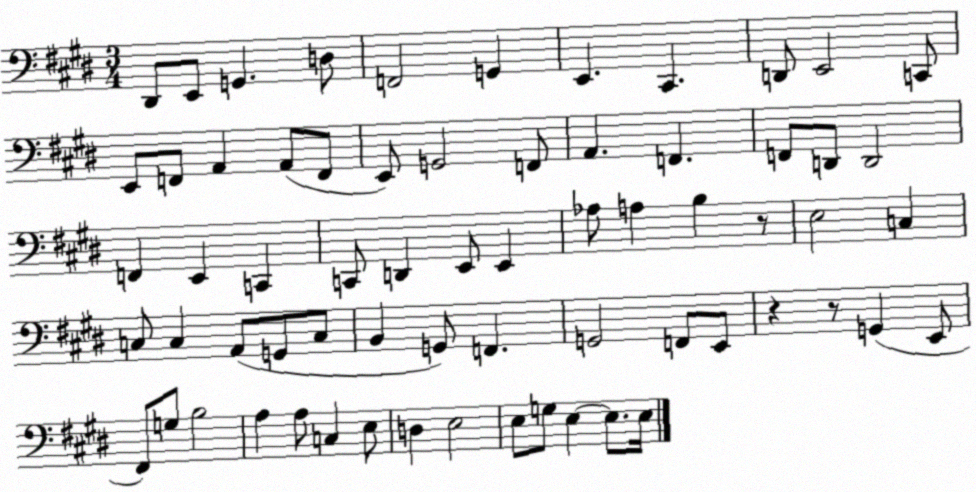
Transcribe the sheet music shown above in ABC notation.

X:1
T:
M:3/4
L:1/8
K:E clef=bass
D,, E,, =G,,3 =D, | =F,,4 =G,,2 | E,,3 C,,3 | =D,, E,,4 =C,, |
E,, =F,, A,,2 (A,, =F,, | E,,) =G,,4 =F,, | A,,3 =F,,3 | =F,, =D,, =D,,4 |
=F,,2 E,,2 =C,,2 | =C,, =D,,2 E,, E,,2 | _A, =A,2 B,2 z | E,4 =C,2 |
=C, =C,2 (A,, =G,, =C, | B,,2 =G,,) =F,,3 | =G,,4 =F,, E,, | z2 z (=G,,2 E,, |
F,,) =G, B,4 | A,2 A, =C,2 E, | =D,2 E,4 | E, =G, E,2- E,3/2 E,/2 |]